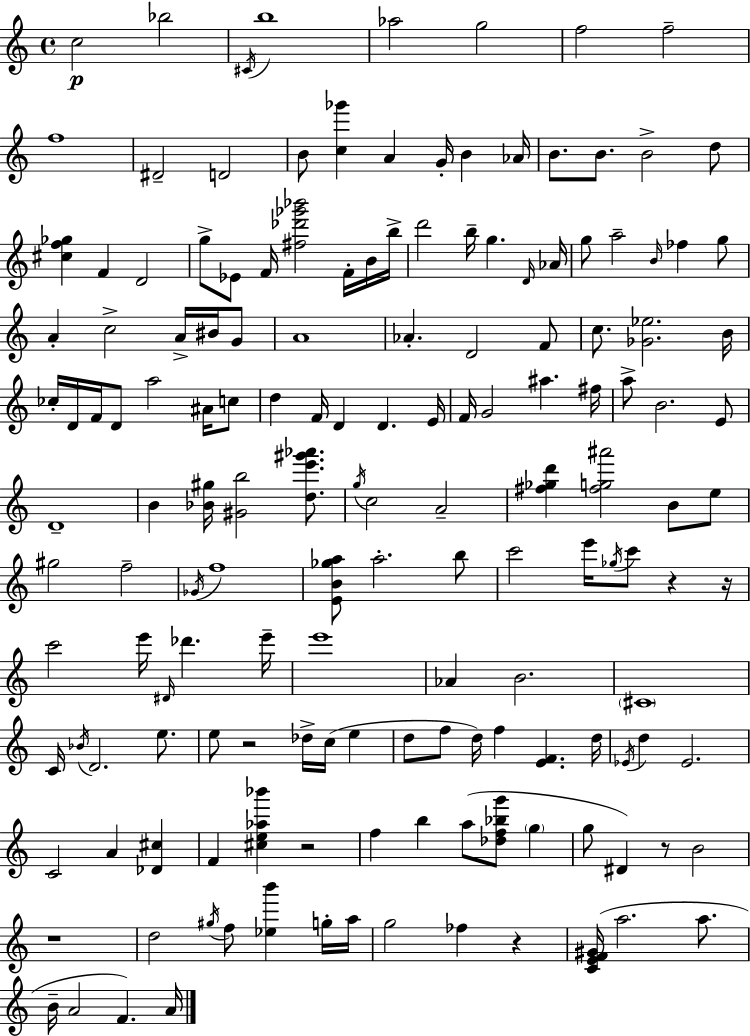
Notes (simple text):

C5/h Bb5/h {C#4/s} B5/w Ab5/h G5/h F5/h F5/h F5/w D#4/h D4/h B4/e [C5,Gb6]/q A4/q G4/s B4/q Ab4/s B4/e. B4/e. B4/h D5/e [C#5,F5,Gb5]/q F4/q D4/h G5/e Eb4/e F4/s [F#5,Db6,Gb6,Bb6]/h F4/s B4/s B5/s D6/h B5/s G5/q. {D4/s} Ab4/s G5/e A5/h {B4/s} Fb5/q G5/e A4/q C5/h A4/s B#4/s G4/e A4/w Ab4/q. D4/h F4/e C5/e. [Gb4,Eb5]/h. B4/s Cb5/s D4/s F4/s D4/e A5/h A#4/s C5/e D5/q F4/s D4/q D4/q. E4/s F4/s G4/h A#5/q. F#5/s A5/e B4/h. E4/e D4/w B4/q [Bb4,G#5]/s [G#4,B5]/h [D5,E6,G#6,Ab6]/e. {G5/s} C5/h A4/h [F#5,Gb5,D6]/q [F#5,G5,A#6]/h B4/e E5/e G#5/h F5/h {Gb4/s} F5/w [E4,B4,Gb5,A5]/e A5/h. B5/e C6/h E6/s {Gb5/s} C6/e R/q R/s C6/h E6/s {D#4/s} Db6/q. E6/s E6/w Ab4/q B4/h. C#4/w C4/s {Bb4/s} D4/h. E5/e. E5/e R/h Db5/s C5/s E5/q D5/e F5/e D5/s F5/q [E4,F4]/q. D5/s {Eb4/s} D5/q Eb4/h. C4/h A4/q [Db4,C#5]/q F4/q [C#5,E5,Ab5,Bb6]/q R/h F5/q B5/q A5/e [Db5,F5,Bb5,G6]/e G5/q G5/e D#4/q R/e B4/h R/w D5/h {G#5/s} F5/e [Eb5,B6]/q G5/s A5/s G5/h Fb5/q R/q [C4,E4,F4,G#4]/s A5/h. A5/e. B4/s A4/h F4/q. A4/s